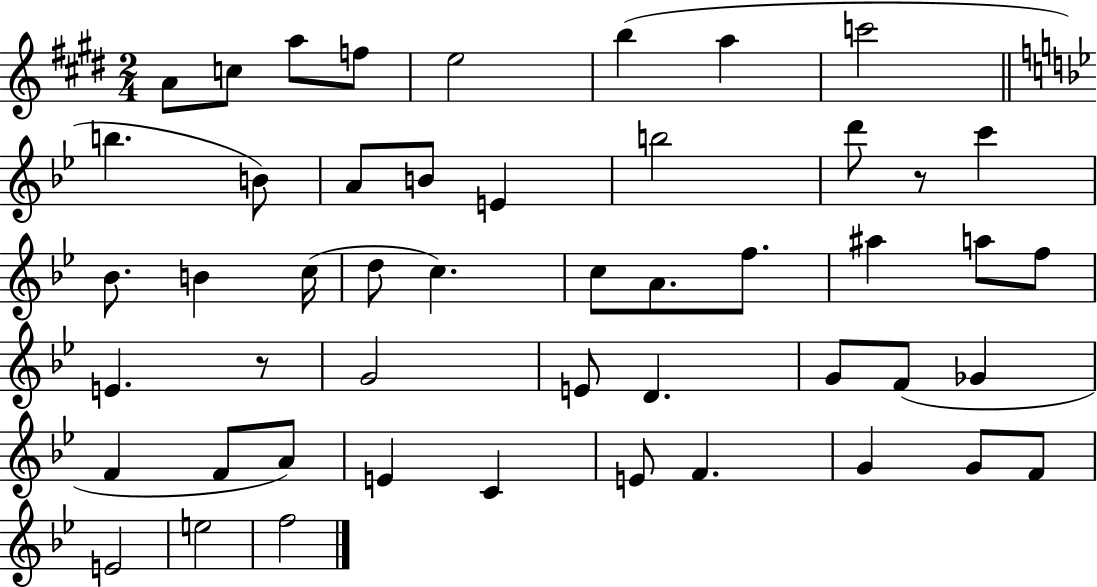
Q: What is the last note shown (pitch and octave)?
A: F5